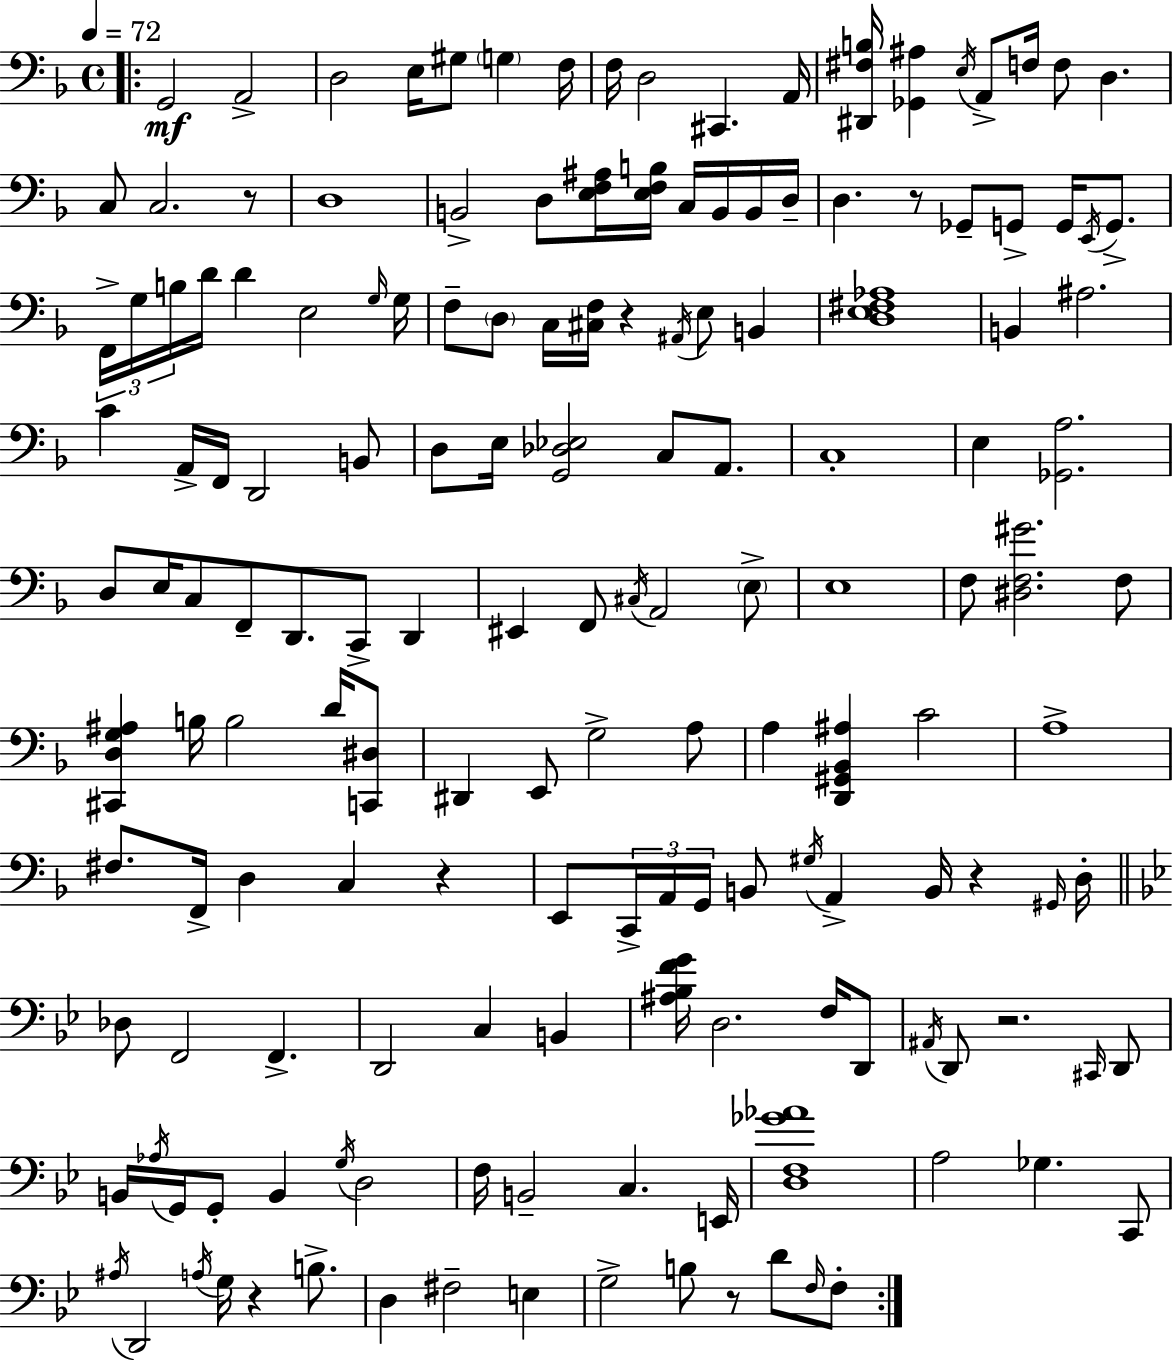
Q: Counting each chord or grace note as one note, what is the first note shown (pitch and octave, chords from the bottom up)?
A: G2